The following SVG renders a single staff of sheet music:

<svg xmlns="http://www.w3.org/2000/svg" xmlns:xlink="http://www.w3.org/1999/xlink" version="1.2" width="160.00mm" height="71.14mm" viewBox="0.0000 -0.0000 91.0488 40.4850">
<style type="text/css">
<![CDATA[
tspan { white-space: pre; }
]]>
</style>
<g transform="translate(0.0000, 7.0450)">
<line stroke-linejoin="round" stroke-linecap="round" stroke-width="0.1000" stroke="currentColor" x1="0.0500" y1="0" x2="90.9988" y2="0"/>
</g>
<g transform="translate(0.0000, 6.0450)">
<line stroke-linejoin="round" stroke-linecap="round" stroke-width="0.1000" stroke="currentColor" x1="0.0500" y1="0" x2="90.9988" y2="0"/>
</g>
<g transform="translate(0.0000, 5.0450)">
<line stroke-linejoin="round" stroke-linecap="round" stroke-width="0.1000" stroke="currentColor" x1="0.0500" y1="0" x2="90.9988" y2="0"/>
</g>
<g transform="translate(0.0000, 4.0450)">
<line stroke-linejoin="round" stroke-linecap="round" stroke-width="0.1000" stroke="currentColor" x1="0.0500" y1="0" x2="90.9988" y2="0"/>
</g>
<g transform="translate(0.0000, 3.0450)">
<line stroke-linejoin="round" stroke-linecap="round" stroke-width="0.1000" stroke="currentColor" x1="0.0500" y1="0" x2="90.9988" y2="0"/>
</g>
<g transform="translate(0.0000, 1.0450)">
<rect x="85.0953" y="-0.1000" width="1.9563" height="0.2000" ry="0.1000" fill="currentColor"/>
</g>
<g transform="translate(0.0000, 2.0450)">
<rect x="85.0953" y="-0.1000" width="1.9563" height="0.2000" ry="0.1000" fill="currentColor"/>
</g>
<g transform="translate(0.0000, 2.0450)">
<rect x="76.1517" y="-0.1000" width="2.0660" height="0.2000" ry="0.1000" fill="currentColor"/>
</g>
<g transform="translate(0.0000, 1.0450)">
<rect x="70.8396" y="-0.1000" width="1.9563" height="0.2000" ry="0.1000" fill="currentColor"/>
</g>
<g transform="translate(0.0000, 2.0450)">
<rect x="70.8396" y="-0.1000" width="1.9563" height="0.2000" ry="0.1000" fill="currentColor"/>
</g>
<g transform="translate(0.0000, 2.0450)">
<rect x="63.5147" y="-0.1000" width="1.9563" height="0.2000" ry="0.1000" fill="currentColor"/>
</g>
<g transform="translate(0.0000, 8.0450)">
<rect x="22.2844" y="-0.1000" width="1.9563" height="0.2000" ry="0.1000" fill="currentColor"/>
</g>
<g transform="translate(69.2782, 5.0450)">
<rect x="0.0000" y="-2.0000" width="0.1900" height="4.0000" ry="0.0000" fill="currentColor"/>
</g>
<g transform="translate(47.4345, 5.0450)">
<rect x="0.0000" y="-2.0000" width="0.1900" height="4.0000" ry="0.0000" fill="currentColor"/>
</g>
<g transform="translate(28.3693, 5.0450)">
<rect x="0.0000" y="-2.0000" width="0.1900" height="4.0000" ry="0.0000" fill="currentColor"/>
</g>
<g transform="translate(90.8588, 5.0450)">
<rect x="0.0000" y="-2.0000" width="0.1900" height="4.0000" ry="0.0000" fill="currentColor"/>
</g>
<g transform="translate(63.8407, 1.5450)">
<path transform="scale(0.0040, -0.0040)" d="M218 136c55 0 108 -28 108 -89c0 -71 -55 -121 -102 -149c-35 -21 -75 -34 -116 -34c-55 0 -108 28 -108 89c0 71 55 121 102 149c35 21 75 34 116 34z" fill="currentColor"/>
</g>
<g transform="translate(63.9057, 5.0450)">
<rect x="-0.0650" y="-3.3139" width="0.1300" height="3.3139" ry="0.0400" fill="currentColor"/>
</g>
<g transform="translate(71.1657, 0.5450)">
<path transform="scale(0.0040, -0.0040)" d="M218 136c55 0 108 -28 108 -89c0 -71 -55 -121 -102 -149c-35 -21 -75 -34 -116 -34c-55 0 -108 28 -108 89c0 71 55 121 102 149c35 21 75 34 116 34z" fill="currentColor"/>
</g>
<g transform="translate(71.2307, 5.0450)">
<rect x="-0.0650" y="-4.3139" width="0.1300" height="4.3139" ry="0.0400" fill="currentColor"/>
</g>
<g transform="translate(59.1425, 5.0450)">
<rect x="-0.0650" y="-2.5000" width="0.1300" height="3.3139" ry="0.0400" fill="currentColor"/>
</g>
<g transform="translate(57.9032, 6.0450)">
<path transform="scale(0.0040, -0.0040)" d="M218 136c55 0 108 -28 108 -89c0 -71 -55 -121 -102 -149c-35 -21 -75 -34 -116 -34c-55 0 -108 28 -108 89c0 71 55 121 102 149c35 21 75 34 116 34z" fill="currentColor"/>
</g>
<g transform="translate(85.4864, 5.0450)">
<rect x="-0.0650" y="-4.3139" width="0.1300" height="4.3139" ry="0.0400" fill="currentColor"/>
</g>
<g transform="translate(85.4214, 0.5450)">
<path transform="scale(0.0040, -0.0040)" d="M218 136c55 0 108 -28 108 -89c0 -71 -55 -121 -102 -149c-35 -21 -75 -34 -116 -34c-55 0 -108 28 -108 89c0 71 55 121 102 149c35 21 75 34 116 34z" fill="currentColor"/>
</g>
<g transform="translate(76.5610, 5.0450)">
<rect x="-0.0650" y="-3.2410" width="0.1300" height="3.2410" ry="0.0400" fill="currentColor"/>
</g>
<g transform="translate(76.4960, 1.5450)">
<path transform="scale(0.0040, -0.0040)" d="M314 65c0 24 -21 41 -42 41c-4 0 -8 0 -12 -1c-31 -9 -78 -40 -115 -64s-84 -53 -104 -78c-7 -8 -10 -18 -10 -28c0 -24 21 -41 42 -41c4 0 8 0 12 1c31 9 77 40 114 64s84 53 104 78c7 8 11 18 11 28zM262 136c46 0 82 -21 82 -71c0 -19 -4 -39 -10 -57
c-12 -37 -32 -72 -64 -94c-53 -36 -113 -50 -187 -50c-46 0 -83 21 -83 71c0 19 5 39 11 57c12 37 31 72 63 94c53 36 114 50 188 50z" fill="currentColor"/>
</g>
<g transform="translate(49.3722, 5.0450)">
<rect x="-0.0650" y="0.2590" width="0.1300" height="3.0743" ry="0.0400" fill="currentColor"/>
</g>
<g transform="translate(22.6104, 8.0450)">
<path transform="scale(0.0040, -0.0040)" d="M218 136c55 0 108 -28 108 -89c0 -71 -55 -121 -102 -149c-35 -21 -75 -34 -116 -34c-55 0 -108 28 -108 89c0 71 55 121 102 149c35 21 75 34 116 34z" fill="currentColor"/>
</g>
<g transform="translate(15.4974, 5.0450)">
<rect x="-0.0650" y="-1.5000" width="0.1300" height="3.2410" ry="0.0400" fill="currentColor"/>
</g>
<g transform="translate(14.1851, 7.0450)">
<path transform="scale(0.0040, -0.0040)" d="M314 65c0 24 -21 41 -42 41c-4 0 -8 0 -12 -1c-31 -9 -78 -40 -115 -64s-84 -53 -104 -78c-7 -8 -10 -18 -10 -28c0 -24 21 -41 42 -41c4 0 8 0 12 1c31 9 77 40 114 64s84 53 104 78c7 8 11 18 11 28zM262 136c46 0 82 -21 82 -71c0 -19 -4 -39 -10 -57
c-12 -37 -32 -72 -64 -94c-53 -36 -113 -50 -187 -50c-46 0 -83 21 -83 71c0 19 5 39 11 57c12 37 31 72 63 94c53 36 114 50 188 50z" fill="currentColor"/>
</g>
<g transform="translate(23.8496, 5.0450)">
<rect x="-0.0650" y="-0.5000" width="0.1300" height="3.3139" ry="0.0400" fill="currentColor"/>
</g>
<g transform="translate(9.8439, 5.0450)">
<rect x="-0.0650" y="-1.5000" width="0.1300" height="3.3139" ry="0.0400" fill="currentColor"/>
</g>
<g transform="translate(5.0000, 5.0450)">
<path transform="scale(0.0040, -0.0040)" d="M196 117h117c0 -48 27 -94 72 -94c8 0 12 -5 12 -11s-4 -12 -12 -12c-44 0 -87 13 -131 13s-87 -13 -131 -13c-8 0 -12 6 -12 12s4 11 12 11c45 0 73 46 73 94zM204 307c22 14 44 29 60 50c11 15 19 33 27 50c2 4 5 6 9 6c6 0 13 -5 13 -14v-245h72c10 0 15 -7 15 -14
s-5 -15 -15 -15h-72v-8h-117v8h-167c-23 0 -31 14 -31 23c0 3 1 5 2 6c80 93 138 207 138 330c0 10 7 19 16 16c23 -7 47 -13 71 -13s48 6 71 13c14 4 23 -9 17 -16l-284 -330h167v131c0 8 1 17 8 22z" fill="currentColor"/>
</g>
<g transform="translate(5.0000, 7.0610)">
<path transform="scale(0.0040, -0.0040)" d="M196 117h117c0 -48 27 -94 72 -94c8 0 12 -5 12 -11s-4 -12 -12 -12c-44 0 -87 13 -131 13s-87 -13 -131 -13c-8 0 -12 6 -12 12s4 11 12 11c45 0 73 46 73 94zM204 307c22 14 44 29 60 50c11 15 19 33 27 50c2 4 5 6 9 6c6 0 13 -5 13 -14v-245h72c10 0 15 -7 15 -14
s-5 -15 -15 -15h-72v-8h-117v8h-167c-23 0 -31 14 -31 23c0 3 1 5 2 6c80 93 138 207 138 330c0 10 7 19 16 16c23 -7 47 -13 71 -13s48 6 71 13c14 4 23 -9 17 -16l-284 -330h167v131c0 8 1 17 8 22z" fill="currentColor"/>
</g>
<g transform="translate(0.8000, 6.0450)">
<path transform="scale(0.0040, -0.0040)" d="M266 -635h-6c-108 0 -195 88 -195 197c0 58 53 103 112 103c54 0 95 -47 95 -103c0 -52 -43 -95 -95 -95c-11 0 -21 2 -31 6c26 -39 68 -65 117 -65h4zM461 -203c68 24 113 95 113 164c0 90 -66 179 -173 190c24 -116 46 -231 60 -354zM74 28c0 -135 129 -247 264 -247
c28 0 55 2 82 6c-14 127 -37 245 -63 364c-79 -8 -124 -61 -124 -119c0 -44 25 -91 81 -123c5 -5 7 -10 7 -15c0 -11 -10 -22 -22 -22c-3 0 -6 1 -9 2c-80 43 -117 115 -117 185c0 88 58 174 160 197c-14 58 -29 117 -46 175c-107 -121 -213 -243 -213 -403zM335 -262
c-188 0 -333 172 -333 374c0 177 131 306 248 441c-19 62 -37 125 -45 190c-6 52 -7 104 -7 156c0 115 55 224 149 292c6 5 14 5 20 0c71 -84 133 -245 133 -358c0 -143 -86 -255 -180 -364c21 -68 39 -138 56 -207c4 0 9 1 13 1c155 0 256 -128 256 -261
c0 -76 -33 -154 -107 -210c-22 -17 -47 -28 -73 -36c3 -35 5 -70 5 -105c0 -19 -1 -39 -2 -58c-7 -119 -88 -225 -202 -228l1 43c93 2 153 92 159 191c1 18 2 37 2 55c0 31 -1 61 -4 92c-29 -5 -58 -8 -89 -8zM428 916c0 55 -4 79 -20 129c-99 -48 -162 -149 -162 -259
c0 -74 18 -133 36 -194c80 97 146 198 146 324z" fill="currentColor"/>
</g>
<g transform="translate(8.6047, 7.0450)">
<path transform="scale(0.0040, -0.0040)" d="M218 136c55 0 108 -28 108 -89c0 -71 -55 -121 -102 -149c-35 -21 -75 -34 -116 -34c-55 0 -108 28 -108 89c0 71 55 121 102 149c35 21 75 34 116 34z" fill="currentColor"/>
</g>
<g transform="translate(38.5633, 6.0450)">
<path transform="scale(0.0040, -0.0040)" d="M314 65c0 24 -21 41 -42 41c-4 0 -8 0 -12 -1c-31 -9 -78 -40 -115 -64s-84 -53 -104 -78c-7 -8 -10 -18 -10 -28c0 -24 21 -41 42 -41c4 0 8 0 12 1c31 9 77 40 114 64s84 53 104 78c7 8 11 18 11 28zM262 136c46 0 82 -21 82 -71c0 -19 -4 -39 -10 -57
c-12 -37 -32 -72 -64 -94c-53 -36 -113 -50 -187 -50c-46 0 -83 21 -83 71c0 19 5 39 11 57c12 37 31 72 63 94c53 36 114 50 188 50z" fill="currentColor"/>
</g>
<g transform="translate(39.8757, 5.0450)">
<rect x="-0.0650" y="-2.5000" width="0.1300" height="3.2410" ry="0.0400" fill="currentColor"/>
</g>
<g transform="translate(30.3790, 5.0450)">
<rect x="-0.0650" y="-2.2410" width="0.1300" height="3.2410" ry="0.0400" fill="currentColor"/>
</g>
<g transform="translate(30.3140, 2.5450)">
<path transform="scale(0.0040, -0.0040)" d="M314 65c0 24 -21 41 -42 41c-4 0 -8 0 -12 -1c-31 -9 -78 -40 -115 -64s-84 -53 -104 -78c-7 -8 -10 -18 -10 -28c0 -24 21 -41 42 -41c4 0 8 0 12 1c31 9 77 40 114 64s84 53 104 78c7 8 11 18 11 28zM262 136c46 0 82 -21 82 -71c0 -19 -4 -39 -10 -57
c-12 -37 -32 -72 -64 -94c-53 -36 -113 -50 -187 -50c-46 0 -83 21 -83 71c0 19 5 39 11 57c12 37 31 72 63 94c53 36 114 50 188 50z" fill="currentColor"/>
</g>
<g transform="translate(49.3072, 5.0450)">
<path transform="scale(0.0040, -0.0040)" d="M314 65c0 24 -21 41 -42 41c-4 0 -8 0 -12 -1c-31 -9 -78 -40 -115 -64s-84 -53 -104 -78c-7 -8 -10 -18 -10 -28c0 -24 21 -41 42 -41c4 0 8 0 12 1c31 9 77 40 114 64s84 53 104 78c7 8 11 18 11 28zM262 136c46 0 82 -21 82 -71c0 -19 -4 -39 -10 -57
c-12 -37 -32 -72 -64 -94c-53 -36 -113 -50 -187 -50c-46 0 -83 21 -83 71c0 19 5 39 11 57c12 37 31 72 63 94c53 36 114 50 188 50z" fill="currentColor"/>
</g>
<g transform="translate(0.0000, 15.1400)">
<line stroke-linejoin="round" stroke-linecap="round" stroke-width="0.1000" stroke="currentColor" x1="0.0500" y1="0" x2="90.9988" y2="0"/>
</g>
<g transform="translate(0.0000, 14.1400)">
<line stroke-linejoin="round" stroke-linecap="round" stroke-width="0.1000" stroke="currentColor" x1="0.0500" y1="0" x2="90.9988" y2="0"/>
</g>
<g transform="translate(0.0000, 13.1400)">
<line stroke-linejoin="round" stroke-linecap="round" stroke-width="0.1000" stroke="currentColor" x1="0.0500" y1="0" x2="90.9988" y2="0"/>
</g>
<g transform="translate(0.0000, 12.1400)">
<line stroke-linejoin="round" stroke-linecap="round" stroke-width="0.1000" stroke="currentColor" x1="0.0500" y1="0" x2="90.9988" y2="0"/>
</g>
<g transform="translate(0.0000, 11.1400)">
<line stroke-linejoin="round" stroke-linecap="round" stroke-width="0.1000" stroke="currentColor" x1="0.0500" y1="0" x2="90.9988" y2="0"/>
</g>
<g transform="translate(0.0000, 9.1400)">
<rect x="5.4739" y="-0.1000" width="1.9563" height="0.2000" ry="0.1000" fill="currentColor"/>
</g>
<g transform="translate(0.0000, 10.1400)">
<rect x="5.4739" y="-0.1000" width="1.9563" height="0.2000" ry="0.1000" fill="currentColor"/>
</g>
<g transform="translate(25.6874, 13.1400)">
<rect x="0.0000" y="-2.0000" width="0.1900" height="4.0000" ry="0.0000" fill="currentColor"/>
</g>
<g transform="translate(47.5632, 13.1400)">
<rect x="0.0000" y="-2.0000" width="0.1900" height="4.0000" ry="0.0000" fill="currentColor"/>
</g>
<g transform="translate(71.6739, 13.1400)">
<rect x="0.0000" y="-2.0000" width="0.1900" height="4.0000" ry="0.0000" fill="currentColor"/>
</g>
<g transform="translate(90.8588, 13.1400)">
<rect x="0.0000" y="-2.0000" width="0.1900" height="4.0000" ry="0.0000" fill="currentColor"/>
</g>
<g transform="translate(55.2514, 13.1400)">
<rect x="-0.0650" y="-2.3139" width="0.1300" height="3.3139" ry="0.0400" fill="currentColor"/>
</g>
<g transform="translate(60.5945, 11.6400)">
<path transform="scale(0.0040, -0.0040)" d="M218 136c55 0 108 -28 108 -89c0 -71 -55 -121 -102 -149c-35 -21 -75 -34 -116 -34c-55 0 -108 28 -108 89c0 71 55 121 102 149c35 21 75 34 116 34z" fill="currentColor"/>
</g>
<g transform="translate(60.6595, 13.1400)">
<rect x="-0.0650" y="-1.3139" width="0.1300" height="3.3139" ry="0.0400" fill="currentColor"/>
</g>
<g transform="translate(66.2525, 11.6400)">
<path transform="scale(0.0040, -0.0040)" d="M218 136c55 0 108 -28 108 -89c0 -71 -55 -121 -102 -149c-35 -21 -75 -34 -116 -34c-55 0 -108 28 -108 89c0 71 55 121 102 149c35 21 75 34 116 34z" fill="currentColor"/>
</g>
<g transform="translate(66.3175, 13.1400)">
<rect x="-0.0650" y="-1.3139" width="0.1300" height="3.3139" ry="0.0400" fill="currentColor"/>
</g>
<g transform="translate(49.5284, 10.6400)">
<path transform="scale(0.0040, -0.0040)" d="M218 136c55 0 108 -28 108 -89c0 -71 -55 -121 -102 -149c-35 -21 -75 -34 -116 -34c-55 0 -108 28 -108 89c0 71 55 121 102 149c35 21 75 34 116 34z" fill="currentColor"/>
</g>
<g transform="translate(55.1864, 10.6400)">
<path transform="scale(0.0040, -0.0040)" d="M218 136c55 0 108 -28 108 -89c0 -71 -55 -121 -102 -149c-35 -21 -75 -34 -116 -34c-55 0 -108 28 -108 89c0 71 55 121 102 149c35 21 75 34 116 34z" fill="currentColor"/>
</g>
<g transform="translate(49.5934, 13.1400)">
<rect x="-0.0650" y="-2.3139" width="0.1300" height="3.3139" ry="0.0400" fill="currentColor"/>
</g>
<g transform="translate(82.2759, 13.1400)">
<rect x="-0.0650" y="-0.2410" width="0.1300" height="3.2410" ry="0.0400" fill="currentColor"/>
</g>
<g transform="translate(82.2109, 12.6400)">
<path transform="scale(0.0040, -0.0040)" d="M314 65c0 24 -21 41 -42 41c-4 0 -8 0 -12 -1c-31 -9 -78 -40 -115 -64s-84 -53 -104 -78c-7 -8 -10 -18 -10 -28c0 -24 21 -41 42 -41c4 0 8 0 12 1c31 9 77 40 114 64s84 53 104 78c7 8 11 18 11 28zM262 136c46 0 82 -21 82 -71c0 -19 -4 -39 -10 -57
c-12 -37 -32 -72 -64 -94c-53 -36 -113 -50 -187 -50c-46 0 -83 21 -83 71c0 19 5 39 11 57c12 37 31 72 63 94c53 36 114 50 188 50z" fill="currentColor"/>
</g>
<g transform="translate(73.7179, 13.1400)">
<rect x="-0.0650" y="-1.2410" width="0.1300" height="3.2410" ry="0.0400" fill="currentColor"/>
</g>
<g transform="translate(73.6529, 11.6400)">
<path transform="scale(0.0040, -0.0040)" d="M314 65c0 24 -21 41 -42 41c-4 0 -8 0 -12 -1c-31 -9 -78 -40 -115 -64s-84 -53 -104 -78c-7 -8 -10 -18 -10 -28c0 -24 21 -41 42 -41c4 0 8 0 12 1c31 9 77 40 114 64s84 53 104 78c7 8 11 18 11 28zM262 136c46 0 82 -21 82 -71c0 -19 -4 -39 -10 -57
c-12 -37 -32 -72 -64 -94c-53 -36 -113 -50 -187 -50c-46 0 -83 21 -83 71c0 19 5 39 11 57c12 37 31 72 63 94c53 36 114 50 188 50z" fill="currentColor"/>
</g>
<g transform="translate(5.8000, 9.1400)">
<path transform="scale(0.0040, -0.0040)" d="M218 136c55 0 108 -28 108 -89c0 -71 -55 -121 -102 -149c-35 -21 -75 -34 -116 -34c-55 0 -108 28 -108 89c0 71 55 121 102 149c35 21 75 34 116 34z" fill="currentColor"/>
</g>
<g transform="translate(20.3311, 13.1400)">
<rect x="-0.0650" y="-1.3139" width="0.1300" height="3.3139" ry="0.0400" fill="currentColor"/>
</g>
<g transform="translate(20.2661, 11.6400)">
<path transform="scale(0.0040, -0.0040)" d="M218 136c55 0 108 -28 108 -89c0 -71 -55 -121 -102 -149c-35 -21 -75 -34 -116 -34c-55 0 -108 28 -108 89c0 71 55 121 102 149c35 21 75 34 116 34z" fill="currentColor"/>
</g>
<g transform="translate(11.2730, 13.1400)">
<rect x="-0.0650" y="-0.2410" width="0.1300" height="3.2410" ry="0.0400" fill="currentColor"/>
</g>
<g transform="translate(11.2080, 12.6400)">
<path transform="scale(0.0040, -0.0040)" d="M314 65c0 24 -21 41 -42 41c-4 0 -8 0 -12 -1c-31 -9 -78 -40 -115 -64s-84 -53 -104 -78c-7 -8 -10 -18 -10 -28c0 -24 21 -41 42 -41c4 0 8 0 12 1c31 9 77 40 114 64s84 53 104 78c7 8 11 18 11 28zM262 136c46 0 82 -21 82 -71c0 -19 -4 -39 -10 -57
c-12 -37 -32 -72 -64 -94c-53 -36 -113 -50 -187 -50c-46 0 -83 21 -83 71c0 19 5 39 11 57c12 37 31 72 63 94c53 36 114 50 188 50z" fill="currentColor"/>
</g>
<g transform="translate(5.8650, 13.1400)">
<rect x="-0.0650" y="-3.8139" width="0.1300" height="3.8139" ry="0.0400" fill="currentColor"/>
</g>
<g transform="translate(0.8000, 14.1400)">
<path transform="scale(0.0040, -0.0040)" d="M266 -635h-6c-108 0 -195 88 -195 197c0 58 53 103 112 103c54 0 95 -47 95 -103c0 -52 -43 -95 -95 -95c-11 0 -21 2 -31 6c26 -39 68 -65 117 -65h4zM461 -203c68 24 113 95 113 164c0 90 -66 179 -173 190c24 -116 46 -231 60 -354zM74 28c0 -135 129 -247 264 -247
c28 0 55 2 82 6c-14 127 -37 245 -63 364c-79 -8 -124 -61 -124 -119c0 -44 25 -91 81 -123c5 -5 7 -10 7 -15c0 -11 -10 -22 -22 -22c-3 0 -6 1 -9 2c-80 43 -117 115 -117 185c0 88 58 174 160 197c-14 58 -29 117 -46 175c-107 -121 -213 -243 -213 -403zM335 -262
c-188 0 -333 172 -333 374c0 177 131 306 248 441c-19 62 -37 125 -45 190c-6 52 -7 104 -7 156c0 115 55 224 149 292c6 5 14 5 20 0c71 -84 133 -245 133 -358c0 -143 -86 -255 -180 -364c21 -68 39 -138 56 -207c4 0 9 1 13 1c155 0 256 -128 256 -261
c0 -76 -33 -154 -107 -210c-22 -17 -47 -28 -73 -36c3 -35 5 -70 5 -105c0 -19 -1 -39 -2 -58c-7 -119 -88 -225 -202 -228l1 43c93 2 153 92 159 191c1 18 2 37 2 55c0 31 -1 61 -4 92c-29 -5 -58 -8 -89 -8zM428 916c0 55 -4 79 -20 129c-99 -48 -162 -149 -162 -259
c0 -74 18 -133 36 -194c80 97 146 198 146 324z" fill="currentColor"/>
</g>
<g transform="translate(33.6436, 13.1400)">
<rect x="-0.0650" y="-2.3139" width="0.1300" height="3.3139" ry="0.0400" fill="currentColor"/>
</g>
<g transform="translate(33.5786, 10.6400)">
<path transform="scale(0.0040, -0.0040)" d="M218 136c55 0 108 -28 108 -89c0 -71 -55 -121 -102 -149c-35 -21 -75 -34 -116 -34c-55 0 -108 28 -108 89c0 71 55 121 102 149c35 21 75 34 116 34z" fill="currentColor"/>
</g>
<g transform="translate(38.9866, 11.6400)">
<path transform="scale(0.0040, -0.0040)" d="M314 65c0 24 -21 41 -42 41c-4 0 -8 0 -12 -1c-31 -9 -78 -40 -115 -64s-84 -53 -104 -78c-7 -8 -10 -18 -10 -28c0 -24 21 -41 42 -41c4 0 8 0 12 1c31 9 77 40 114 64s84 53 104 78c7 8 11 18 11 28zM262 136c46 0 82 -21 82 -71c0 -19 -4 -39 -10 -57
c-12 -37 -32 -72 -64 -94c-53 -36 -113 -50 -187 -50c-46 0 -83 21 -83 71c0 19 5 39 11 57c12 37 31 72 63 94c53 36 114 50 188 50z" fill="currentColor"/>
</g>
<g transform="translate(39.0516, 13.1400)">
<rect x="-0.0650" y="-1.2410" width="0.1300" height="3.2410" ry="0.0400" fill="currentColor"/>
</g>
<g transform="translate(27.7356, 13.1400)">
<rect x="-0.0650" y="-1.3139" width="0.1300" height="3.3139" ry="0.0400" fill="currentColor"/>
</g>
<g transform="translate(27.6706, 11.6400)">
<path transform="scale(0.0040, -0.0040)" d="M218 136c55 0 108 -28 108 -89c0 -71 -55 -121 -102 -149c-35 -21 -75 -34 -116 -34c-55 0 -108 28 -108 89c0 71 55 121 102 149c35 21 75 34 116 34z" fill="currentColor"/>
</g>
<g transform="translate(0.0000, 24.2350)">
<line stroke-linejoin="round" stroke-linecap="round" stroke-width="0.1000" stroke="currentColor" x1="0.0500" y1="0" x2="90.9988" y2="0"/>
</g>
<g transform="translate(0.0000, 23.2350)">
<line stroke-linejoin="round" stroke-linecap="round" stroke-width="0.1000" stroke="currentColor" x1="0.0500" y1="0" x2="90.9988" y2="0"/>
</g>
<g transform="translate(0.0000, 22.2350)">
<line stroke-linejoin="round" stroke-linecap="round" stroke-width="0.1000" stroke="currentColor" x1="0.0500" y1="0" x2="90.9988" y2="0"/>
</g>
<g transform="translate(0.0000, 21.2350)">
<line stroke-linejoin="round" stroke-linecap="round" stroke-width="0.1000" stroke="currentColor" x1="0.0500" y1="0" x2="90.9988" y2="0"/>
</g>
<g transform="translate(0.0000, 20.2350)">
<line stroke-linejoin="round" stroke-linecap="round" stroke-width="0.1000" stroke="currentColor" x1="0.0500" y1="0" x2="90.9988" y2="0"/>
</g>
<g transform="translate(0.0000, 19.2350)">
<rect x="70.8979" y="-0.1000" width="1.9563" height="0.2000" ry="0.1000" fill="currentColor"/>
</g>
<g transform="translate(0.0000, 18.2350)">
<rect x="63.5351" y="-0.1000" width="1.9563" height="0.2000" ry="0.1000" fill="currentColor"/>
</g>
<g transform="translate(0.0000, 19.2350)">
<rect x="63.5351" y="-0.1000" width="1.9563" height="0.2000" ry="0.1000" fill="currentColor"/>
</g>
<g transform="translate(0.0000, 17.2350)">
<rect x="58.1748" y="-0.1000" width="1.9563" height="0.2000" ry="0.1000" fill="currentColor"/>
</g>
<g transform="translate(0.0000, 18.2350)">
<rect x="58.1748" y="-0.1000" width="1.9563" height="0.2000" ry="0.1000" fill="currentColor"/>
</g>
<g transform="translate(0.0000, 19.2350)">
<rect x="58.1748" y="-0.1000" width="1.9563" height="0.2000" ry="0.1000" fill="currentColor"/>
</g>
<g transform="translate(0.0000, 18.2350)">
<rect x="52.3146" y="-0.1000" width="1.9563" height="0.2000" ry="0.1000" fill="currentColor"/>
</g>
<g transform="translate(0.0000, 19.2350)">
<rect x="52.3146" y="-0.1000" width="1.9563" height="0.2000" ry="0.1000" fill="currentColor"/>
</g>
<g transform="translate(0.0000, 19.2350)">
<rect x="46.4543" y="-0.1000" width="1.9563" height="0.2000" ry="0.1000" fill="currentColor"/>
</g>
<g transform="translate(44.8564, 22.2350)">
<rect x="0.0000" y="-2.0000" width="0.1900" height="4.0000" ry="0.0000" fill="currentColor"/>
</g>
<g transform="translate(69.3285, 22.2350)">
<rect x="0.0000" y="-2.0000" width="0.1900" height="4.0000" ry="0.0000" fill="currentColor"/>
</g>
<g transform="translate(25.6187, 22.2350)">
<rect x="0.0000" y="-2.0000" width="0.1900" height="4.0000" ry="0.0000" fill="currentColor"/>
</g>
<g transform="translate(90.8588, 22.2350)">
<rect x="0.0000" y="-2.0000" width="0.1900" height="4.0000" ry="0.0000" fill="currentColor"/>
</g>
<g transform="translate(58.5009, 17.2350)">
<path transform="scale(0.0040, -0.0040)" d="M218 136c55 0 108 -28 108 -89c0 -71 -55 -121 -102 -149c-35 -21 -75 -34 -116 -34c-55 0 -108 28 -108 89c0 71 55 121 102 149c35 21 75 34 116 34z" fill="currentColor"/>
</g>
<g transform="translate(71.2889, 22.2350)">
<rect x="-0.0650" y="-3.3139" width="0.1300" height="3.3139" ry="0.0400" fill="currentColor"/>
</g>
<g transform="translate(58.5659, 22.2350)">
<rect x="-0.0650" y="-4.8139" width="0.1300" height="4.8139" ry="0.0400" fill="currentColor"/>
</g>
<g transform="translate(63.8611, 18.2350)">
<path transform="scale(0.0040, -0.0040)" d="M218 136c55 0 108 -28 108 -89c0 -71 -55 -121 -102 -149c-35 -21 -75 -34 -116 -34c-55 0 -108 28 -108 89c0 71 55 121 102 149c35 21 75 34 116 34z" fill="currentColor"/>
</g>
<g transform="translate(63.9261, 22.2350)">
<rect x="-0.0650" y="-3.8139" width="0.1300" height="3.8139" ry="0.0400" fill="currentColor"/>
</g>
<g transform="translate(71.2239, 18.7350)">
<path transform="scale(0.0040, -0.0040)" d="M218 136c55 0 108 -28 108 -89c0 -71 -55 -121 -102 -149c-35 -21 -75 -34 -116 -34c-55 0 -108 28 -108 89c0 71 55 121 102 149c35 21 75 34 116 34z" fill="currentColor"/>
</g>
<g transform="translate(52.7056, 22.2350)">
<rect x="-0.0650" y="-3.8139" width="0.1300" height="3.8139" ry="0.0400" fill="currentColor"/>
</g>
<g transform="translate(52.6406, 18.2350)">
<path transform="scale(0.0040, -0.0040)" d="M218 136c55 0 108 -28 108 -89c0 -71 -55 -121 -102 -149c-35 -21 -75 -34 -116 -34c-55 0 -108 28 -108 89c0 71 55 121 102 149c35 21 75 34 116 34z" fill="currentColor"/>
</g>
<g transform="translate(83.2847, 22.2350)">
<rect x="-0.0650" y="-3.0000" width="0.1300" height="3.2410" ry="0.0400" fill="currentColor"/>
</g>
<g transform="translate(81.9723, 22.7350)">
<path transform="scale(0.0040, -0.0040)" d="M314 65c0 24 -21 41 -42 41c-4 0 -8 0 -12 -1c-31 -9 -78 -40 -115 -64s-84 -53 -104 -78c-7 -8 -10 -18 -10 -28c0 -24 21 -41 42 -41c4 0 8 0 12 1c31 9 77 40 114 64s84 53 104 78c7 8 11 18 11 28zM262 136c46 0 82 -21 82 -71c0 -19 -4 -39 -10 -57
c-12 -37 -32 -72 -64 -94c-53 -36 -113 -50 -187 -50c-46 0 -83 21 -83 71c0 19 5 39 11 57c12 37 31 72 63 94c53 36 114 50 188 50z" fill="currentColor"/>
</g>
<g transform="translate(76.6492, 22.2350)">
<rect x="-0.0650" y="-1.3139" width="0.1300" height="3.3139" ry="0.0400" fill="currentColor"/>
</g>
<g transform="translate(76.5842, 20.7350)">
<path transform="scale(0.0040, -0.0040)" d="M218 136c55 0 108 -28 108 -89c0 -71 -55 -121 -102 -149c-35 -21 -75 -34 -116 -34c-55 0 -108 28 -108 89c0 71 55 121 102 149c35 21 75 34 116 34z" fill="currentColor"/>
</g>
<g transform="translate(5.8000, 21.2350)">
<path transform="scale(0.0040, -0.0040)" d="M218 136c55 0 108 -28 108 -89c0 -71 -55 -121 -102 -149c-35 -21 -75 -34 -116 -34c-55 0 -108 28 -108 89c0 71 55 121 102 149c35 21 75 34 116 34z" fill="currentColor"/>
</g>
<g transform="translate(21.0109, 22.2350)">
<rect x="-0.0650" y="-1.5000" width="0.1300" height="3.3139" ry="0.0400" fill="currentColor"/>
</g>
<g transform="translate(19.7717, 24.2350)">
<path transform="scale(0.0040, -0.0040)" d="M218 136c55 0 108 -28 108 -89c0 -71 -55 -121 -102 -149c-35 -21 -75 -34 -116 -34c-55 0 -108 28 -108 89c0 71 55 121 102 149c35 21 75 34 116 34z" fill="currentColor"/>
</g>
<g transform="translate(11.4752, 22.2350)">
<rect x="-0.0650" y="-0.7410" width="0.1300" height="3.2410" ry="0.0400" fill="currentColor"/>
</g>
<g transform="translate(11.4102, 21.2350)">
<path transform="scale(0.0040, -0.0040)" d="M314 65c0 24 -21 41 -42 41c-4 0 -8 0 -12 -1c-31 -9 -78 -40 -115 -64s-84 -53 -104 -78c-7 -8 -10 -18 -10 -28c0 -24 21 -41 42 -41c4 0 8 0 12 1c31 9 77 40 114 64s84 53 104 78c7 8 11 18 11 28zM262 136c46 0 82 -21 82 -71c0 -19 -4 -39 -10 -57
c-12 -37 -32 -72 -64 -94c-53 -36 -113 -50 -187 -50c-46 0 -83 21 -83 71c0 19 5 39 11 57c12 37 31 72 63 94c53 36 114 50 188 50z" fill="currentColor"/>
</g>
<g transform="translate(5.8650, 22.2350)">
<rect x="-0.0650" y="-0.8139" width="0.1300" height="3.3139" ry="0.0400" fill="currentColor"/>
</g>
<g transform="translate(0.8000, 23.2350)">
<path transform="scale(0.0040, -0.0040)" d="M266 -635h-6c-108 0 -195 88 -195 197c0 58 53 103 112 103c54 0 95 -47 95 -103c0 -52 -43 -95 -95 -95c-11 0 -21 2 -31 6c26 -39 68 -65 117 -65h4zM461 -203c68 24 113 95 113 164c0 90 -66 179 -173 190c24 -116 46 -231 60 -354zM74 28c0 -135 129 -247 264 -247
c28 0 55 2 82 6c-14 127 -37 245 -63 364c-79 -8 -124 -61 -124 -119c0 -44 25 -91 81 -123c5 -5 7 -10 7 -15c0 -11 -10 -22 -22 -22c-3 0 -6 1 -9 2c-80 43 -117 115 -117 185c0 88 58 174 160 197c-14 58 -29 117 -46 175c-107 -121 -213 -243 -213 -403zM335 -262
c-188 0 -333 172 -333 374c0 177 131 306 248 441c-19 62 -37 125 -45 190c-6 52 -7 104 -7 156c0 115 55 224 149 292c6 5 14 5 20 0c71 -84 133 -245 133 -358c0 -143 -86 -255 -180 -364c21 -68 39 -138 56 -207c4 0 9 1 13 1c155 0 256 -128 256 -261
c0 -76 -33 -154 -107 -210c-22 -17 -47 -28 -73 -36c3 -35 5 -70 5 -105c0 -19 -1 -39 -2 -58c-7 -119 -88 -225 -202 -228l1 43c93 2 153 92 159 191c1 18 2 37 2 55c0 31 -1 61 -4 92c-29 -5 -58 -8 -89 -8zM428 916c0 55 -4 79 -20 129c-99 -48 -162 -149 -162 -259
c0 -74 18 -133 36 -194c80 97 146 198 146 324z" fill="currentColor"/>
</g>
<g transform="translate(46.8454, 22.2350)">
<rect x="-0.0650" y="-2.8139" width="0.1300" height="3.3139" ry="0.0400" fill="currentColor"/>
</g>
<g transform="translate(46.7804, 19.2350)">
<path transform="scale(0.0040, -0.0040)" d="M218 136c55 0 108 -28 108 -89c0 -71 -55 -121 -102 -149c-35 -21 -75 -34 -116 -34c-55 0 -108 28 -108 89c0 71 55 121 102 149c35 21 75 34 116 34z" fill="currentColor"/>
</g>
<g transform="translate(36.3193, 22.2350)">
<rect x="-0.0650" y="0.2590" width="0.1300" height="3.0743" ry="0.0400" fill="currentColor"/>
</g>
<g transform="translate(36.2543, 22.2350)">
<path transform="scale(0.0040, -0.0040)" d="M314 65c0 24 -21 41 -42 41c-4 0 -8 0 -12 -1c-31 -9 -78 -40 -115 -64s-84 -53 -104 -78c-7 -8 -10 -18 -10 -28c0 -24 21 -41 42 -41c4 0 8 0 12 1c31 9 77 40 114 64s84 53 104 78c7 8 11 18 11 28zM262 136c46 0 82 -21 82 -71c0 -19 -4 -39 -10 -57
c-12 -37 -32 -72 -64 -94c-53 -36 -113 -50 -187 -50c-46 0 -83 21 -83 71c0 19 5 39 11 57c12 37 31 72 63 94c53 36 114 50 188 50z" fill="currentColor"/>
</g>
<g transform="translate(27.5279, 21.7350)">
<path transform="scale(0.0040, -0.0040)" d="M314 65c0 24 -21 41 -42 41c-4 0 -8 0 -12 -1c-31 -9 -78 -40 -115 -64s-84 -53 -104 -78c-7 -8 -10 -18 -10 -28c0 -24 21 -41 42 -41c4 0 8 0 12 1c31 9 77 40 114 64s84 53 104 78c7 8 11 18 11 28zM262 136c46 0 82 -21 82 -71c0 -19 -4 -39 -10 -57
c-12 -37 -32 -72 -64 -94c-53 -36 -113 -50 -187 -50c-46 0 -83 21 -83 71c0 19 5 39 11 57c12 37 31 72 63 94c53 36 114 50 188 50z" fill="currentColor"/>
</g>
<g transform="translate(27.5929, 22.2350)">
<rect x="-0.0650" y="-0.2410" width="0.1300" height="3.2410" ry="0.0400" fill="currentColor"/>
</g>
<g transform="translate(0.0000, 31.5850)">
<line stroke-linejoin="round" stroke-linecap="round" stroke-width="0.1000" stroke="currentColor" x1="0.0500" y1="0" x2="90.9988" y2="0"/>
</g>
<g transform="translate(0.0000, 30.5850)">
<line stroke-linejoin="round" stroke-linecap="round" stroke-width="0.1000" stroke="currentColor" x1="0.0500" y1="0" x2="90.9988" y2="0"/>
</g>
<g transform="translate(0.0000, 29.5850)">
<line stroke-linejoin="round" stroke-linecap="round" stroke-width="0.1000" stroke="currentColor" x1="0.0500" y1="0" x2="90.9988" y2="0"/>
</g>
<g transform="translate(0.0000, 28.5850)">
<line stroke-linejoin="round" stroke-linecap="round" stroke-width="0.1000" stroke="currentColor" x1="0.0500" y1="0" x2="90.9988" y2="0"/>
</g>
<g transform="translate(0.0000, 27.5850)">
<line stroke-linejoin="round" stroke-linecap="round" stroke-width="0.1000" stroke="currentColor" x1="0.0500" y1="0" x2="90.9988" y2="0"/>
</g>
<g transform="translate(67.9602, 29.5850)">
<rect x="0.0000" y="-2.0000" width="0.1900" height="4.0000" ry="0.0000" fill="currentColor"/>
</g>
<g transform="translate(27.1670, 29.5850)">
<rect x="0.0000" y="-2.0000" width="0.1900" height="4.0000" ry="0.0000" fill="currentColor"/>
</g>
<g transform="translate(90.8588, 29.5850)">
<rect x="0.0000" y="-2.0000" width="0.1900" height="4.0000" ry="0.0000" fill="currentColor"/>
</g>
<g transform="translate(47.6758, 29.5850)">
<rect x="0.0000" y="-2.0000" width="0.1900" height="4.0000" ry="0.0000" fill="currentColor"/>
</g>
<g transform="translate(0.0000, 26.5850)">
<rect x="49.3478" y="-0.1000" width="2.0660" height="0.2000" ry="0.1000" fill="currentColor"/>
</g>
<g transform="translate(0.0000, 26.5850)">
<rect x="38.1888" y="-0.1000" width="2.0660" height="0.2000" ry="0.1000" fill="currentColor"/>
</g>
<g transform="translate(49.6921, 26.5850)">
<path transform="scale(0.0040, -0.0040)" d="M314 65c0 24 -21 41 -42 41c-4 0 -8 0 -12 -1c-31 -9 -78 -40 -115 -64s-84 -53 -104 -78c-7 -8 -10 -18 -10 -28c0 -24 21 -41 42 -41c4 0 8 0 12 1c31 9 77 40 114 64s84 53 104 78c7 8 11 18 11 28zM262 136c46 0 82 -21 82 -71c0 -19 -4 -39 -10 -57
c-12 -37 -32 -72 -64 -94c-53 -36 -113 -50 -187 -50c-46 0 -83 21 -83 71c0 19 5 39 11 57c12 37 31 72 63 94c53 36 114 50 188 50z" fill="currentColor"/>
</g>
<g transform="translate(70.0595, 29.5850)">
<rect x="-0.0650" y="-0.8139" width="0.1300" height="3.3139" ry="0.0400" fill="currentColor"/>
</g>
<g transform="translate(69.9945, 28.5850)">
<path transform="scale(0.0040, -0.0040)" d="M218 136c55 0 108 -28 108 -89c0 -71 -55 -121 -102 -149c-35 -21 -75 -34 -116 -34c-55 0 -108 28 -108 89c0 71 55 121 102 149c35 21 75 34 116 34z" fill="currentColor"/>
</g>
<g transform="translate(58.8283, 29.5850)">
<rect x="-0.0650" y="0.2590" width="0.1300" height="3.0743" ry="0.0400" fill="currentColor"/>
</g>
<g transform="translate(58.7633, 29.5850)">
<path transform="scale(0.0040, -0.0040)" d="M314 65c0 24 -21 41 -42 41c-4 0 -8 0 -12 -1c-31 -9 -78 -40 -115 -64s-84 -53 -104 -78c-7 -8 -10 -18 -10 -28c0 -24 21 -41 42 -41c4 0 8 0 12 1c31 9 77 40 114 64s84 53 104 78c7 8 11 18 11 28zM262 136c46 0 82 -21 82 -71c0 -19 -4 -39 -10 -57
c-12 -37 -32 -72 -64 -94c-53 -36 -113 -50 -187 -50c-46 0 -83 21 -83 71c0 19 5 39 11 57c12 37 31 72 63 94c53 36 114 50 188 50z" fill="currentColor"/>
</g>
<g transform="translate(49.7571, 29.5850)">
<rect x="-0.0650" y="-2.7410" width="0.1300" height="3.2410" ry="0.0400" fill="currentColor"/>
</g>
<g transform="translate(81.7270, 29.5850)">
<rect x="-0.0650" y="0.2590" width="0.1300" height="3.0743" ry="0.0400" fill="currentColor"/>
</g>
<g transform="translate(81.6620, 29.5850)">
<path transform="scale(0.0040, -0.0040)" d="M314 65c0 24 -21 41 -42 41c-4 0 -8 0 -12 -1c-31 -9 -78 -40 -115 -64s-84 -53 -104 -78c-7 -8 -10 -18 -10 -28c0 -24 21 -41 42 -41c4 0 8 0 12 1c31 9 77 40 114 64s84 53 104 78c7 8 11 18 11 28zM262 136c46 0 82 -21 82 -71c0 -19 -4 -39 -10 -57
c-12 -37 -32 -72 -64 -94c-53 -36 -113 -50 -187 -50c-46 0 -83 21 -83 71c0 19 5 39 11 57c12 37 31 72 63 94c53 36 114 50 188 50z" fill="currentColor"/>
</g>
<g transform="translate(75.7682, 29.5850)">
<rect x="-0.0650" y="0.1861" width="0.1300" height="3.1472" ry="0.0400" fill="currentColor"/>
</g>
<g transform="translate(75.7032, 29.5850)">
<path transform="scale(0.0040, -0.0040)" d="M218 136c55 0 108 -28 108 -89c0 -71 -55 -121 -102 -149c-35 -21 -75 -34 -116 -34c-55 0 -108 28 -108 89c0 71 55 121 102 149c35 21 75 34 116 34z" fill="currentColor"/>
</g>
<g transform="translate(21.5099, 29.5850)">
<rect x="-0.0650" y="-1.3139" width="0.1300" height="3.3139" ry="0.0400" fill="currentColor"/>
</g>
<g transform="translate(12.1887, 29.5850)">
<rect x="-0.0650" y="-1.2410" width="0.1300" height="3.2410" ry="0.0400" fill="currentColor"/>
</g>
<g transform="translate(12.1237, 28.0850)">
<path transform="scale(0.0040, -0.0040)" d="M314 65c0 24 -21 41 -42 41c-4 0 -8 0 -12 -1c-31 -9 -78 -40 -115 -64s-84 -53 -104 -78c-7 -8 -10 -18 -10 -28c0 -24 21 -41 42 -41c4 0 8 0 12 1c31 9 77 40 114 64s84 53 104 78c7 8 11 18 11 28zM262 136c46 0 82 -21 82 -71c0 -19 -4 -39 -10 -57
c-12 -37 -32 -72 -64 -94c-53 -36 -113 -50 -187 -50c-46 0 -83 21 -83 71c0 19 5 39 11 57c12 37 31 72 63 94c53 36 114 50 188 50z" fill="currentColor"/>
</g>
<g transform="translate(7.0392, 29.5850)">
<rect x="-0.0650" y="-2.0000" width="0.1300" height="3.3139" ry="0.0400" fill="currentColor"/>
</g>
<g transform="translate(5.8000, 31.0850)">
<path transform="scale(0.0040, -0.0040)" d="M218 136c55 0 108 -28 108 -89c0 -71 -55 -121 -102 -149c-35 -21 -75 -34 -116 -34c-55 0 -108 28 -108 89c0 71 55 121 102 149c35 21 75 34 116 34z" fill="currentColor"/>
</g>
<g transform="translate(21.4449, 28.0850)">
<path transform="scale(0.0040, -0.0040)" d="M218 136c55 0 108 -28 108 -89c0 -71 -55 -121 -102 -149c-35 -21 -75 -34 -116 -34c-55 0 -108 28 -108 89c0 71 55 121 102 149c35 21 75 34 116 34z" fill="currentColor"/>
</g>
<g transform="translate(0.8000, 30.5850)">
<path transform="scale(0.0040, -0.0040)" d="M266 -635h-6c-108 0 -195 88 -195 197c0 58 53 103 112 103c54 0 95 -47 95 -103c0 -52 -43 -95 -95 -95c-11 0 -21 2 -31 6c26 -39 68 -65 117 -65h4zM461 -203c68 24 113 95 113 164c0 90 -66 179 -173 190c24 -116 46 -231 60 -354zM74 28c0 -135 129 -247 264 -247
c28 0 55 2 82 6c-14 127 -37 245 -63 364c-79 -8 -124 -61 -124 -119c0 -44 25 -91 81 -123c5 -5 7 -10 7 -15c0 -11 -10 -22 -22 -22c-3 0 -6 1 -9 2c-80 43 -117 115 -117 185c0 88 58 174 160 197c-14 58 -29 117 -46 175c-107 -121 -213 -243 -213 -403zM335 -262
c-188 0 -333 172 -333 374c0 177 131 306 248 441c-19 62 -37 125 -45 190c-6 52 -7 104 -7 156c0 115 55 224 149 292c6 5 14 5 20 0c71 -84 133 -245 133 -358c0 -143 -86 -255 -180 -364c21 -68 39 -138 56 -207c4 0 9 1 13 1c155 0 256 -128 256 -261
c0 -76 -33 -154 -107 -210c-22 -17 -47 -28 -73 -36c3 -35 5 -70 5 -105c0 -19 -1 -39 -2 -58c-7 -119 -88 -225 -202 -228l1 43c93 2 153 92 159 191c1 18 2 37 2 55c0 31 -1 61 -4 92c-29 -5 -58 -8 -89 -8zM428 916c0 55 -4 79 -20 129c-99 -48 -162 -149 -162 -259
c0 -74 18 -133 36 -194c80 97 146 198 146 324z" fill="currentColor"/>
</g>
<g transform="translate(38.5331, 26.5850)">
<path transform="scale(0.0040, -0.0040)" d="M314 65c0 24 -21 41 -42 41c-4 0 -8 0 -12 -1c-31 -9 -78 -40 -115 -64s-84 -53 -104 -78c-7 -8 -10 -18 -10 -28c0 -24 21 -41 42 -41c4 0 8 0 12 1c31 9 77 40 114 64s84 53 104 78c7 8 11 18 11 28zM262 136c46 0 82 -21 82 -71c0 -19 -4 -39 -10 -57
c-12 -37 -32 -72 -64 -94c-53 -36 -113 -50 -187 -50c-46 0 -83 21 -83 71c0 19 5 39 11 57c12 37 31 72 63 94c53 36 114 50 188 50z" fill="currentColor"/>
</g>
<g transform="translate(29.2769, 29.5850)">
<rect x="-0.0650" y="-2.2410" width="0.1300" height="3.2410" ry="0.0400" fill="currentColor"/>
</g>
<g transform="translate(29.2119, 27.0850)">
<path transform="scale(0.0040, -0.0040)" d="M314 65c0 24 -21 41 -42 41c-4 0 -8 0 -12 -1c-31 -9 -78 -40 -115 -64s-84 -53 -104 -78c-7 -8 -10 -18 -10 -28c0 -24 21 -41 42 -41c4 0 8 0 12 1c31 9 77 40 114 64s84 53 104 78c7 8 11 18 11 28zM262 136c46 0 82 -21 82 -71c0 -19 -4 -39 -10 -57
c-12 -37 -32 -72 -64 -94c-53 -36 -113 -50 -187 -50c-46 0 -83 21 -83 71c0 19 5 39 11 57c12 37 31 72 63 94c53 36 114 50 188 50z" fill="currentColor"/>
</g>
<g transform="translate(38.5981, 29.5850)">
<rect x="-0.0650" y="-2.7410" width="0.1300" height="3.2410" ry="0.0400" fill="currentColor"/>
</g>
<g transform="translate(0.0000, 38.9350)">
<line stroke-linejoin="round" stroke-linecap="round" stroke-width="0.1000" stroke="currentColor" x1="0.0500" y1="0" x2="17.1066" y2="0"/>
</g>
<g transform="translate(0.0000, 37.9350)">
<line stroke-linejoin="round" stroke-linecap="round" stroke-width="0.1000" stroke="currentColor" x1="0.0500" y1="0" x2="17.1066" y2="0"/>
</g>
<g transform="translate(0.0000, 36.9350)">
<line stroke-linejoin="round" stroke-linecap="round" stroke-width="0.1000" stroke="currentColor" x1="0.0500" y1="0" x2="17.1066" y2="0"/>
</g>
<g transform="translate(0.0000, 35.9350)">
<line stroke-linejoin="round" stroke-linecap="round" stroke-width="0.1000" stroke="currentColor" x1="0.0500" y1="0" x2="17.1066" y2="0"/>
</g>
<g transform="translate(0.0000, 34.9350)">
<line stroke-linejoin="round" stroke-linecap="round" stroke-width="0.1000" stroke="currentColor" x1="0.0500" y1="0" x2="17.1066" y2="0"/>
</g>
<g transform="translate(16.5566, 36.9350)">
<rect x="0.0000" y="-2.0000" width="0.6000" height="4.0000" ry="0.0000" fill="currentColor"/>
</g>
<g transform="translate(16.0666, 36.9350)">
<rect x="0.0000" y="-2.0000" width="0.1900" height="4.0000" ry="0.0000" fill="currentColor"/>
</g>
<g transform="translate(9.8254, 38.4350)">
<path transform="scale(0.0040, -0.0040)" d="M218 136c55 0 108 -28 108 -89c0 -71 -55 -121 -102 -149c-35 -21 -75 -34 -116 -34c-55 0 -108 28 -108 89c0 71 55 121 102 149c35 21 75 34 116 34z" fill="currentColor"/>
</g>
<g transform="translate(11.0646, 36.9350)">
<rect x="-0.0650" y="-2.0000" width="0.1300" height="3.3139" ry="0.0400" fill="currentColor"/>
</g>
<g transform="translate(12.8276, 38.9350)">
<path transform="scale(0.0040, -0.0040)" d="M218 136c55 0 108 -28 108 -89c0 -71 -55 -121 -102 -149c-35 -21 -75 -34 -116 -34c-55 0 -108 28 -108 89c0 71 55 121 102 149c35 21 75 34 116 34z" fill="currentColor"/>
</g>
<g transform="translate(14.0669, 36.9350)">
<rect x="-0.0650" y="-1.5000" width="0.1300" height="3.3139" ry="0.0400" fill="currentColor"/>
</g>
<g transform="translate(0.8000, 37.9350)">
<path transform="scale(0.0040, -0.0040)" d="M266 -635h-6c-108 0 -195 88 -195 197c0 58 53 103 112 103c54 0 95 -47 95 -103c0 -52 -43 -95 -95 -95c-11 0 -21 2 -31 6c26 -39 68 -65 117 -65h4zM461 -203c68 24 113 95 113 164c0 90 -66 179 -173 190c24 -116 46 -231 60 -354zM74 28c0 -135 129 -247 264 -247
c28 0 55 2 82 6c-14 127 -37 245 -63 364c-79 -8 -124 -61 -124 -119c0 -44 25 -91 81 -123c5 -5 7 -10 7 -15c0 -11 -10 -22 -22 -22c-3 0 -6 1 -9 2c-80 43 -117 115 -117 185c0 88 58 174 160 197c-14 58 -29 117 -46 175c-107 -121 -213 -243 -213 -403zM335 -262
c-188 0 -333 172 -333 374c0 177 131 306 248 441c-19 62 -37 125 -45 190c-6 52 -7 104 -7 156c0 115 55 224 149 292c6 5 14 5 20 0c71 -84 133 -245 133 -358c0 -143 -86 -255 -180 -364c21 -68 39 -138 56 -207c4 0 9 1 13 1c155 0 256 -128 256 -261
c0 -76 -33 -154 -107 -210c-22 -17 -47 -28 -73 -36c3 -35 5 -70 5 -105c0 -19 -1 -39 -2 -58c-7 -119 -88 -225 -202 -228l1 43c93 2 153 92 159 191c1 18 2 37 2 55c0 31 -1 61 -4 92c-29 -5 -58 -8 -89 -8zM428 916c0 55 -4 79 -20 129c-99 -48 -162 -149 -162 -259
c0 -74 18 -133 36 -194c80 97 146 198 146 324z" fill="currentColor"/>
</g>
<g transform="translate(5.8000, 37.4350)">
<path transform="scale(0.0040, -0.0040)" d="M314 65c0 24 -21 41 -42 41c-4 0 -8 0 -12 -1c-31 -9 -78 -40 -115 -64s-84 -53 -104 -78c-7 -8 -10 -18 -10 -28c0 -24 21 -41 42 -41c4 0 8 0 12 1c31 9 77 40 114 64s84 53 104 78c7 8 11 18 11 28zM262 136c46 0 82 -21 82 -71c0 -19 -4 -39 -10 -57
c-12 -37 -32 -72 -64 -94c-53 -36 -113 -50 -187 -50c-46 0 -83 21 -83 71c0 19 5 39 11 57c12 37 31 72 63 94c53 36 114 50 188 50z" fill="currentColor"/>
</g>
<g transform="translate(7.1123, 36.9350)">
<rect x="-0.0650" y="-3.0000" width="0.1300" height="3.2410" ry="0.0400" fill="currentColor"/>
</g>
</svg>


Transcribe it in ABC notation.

X:1
T:
M:4/4
L:1/8
K:C
E2 E4 C2 | g4 G4 | B4 G2 b2 | d'2 b4 d'2 |
c'2 c4 e2 | e2 g2 e4 | g2 g2 e2 e2 | e4 c4 |
d2 d4 E2 | c4 B4 | a2 c'2 e'2 c'2 | b2 e2 A4 |
F2 e4 e2 | g4 a4 | a4 B4 | d2 B2 B4 |
A4 F2 E2 |]